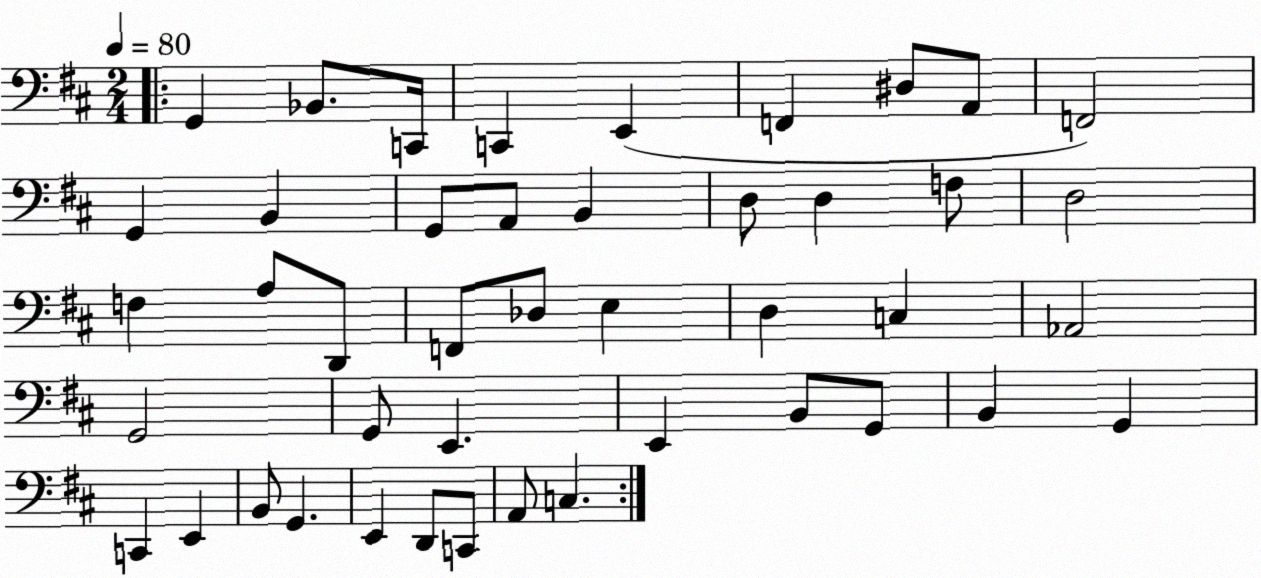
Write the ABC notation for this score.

X:1
T:
M:2/4
L:1/8
Q:1/4=80
K:D clef=bass
|: G,,2 _B,,3/2 =C,,/2 | =C,,2 (E,,2 | =F,,2 ^D, A,, | =F,,4) |
G,,2 B,,2 | G,, A,, B,,2 | D, D,2 =F, | D,4 |
=F,2 A, D,, | =F,, _D, E,2 | D,2 =C,2 | _A,,4 |
G,,4 | G,, E,,3 | E,,2 B,, G,, | B,,2 G,,2 |
=C,,2 E,,2 | B,, G,,3 | E,,2 D,, =C,, | A,, =C,3 :|